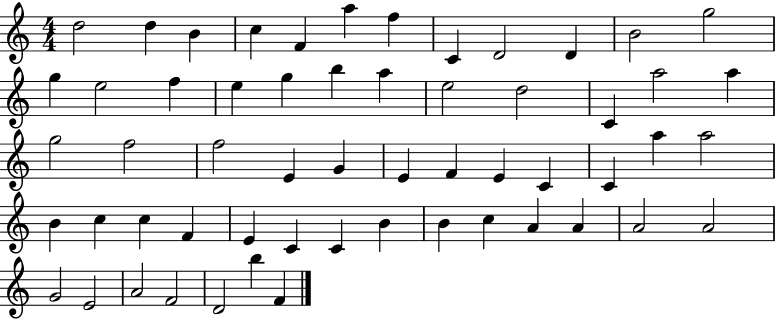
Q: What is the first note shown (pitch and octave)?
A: D5